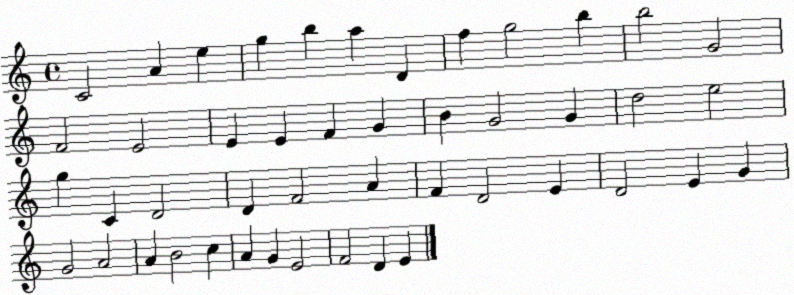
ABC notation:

X:1
T:
M:C
L:1/8
K:C
C4 A2 e2 | g2 b2 a2 D2 | f2 g4 b2 | b4 G4 |
F4 E4 | E2 E2 F2 G2 | B2 G4 G2 | d4 e4 |
g2 C2 D4 | D2 F4 A2 | F2 D4 E2 | D4 E2 G2 |
G4 A4 | A2 B4 c2 | A2 G2 E4 | F4 D2 E2 |]